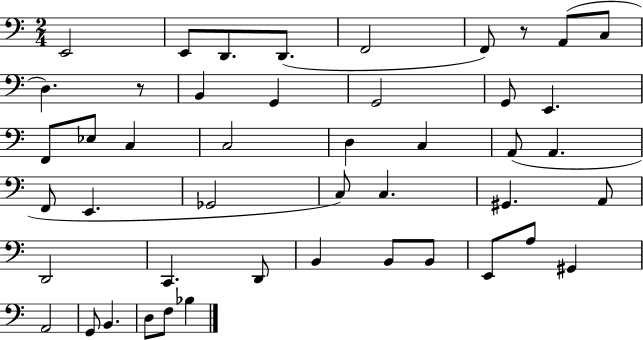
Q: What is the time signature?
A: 2/4